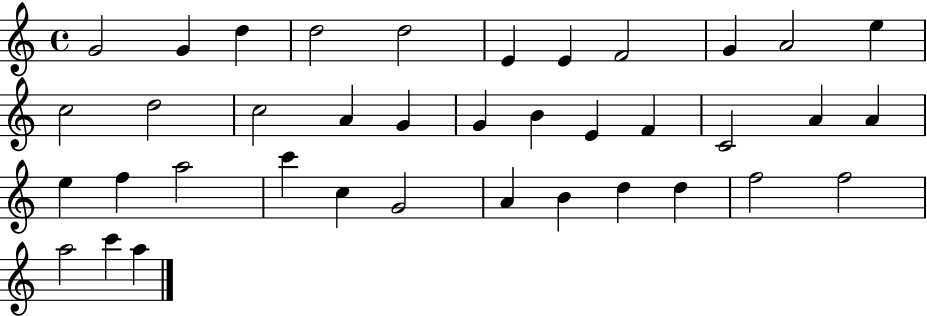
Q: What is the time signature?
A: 4/4